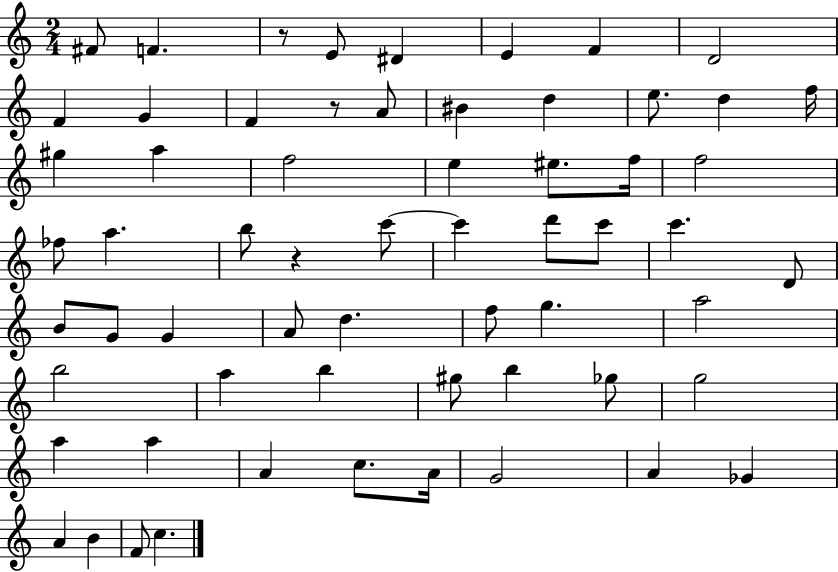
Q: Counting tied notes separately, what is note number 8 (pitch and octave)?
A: F4